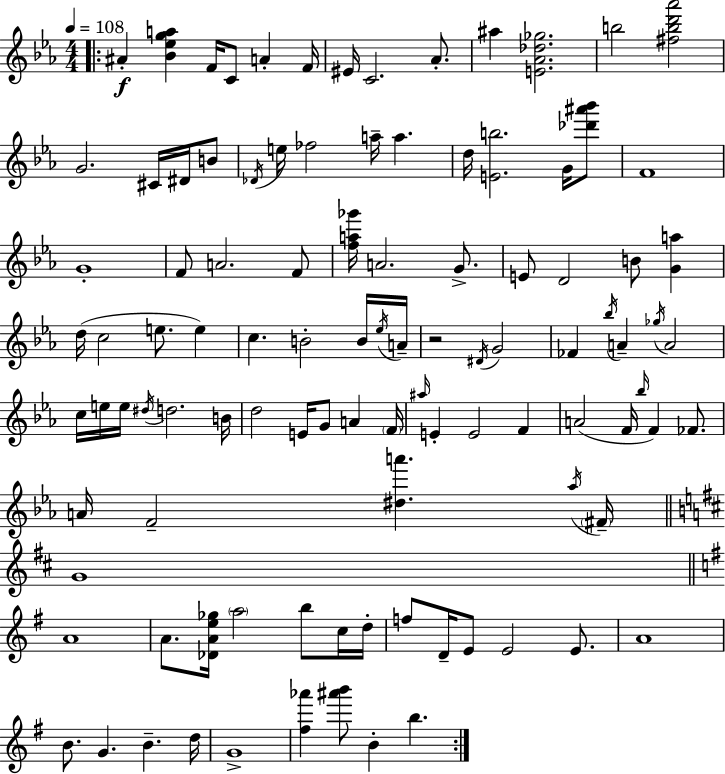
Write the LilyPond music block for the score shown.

{
  \clef treble
  \numericTimeSignature
  \time 4/4
  \key c \minor
  \tempo 4 = 108
  \repeat volta 2 { \bar ".|:" ais'4-.\f <bes' ees'' g'' a''>4 f'16 c'8 a'4-. f'16 | eis'16 c'2. aes'8.-. | ais''4 <e' aes' des'' ges''>2. | b''2 <fis'' b'' d''' aes'''>2 | \break g'2. cis'16 dis'16 b'8 | \acciaccatura { des'16 } e''16 fes''2 a''16-- a''4. | d''16 <e' b''>2. g'16 <des''' ais''' bes'''>8 | f'1 | \break g'1-. | f'8 a'2. f'8 | <f'' a'' ges'''>16 a'2. g'8.-> | e'8 d'2 b'8 <g' a''>4 | \break d''16( c''2 e''8. e''4) | c''4. b'2-. b'16 \acciaccatura { ees''16 } a'16-- | r2 \acciaccatura { dis'16 } g'2 | fes'4 \acciaccatura { bes''16 } a'4-- \acciaccatura { ges''16 } a'2 | \break c''16 e''16 e''16 \acciaccatura { dis''16 } d''2. b'16 | d''2 e'16 g'8 a'4 \parenthesize f'16 | \grace { ais''16 } e'4-. e'2 f'4 | a'2( f'16 \grace { bes''16 } f'4) fes'8. | \break a'16 f'2-- <dis'' a'''>4. \acciaccatura { aes''16 } \parenthesize fis'16-- | \bar "||" \break \key d \major g'1 | \bar "||" \break \key g \major a'1 | a'8. <des' a' e'' ges''>16 \parenthesize a''2 b''8 c''16 d''16-. | f''8 d'16-- e'8 e'2 e'8. | a'1 | \break b'8. g'4. b'4.-- d''16 | g'1-> | <fis'' aes'''>4 <ais''' b'''>8 b'4-. b''4. | }
}